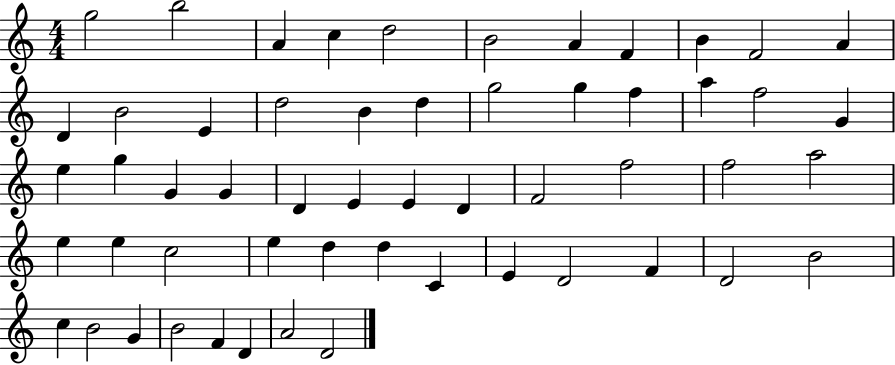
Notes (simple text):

G5/h B5/h A4/q C5/q D5/h B4/h A4/q F4/q B4/q F4/h A4/q D4/q B4/h E4/q D5/h B4/q D5/q G5/h G5/q F5/q A5/q F5/h G4/q E5/q G5/q G4/q G4/q D4/q E4/q E4/q D4/q F4/h F5/h F5/h A5/h E5/q E5/q C5/h E5/q D5/q D5/q C4/q E4/q D4/h F4/q D4/h B4/h C5/q B4/h G4/q B4/h F4/q D4/q A4/h D4/h